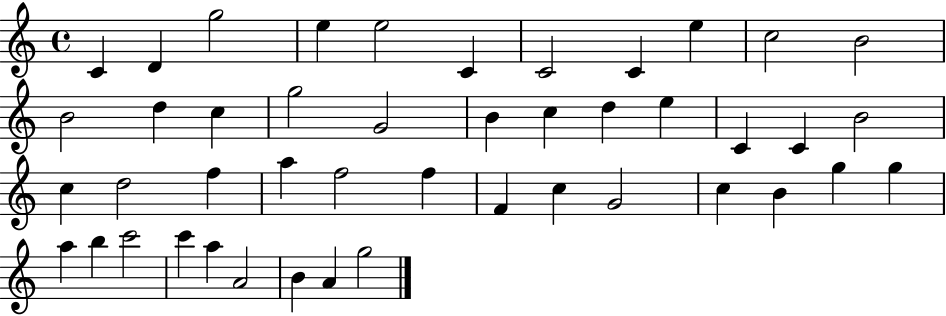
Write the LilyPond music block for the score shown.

{
  \clef treble
  \time 4/4
  \defaultTimeSignature
  \key c \major
  c'4 d'4 g''2 | e''4 e''2 c'4 | c'2 c'4 e''4 | c''2 b'2 | \break b'2 d''4 c''4 | g''2 g'2 | b'4 c''4 d''4 e''4 | c'4 c'4 b'2 | \break c''4 d''2 f''4 | a''4 f''2 f''4 | f'4 c''4 g'2 | c''4 b'4 g''4 g''4 | \break a''4 b''4 c'''2 | c'''4 a''4 a'2 | b'4 a'4 g''2 | \bar "|."
}